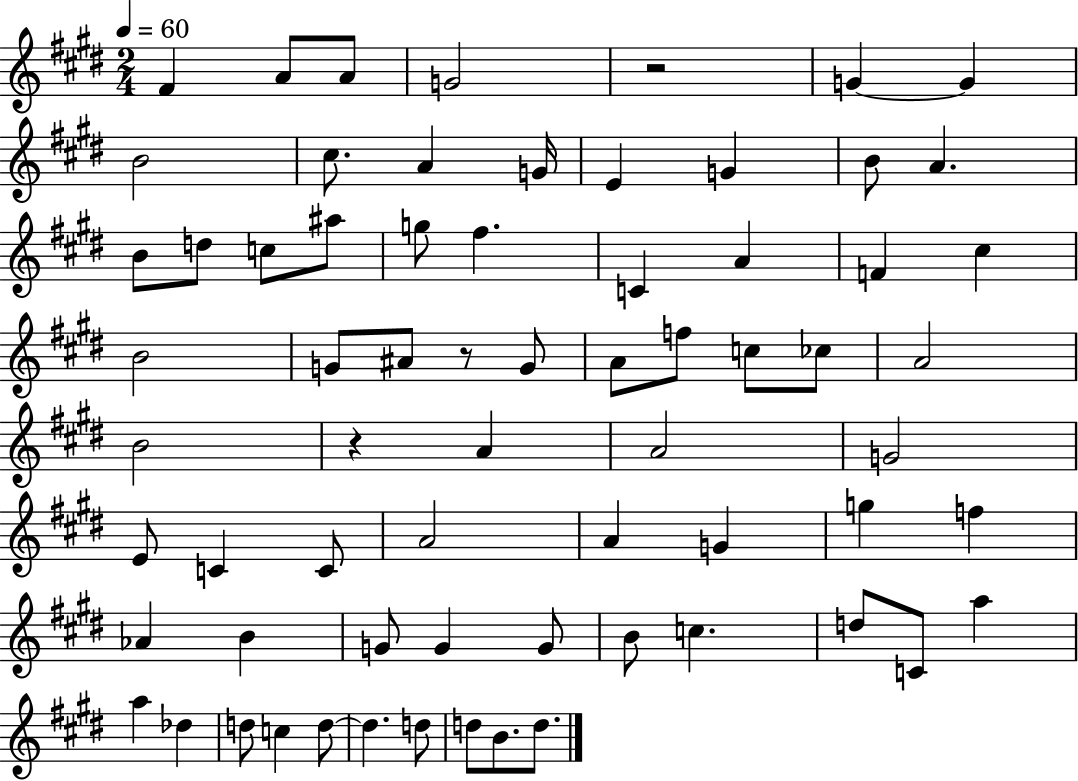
{
  \clef treble
  \numericTimeSignature
  \time 2/4
  \key e \major
  \tempo 4 = 60
  fis'4 a'8 a'8 | g'2 | r2 | g'4~ g'4 | \break b'2 | cis''8. a'4 g'16 | e'4 g'4 | b'8 a'4. | \break b'8 d''8 c''8 ais''8 | g''8 fis''4. | c'4 a'4 | f'4 cis''4 | \break b'2 | g'8 ais'8 r8 g'8 | a'8 f''8 c''8 ces''8 | a'2 | \break b'2 | r4 a'4 | a'2 | g'2 | \break e'8 c'4 c'8 | a'2 | a'4 g'4 | g''4 f''4 | \break aes'4 b'4 | g'8 g'4 g'8 | b'8 c''4. | d''8 c'8 a''4 | \break a''4 des''4 | d''8 c''4 d''8~ | d''4. d''8 | d''8 b'8. d''8. | \break \bar "|."
}